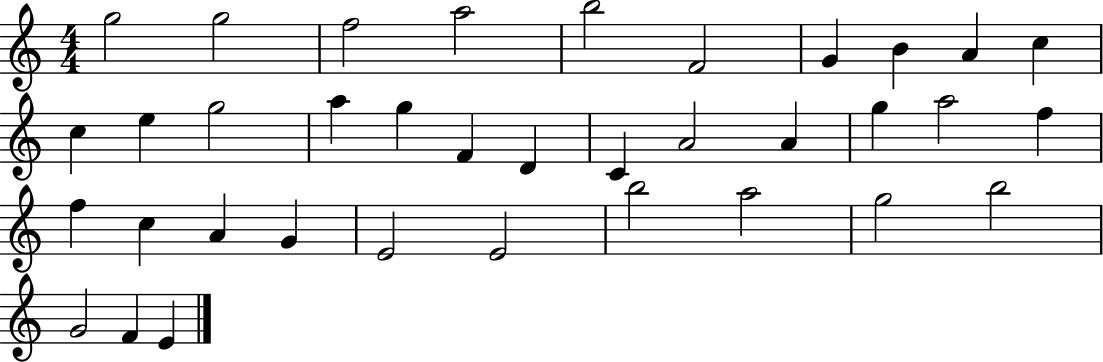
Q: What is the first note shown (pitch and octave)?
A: G5